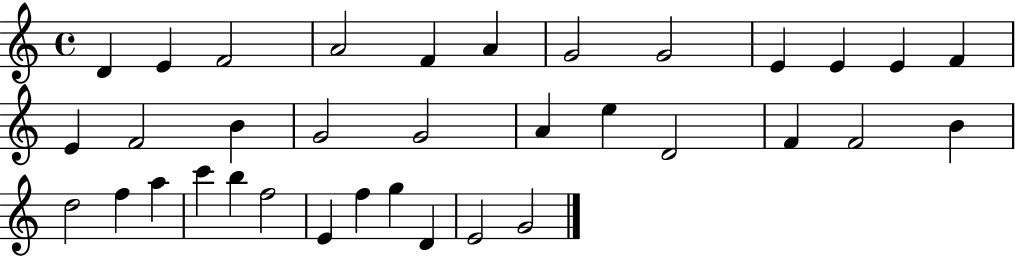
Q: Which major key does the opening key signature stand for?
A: C major